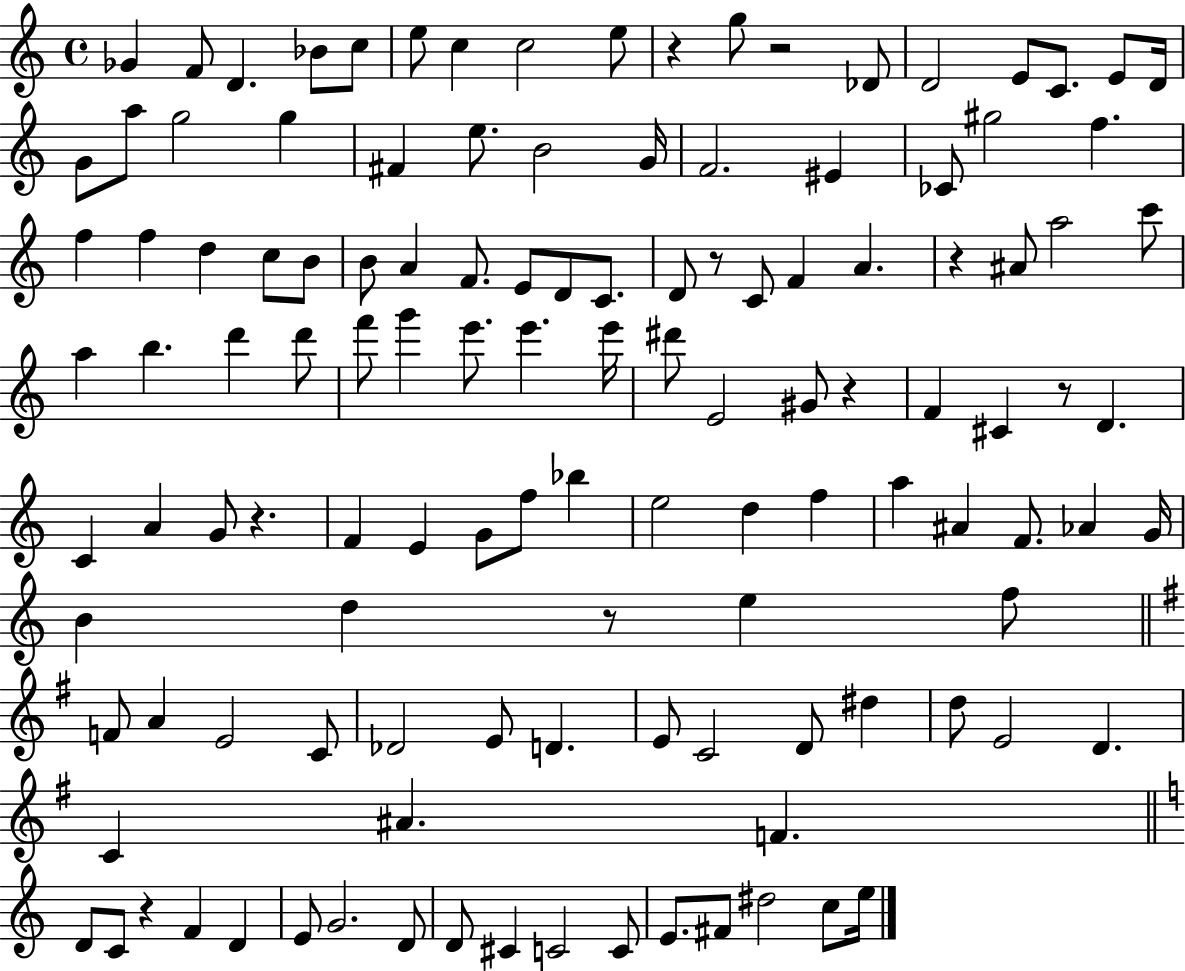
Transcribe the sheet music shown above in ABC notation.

X:1
T:
M:C
L:1/8
K:C
_G2 F D3 _B c | e c2 c4 e | z2 g z4 _D | D4 E C3/2 E D/2 |
G a g4 g2 | ^F2 e3/2 B4 G/2 | F6 ^E2 | _C ^g4 f3 |
f2 f2 d2 c B | B A2 F3/2 E D C3/2 | D z C F2 A3 | z2 ^A =a4 c' |
a2 b3 d'2 d' | f' g'2 e'3/2 e'3 e'/2 | ^d' E4 ^G z2 | F2 ^C2 z D3 |
C2 A2 G z3 | F2 E2 G f _b2 | e4 d2 f2 | a2 ^A2 F3/2 _A2 G/2 |
B2 d2 z e2 f ||
K:G
=F A2 E4 C | _D4 E =D3 | E C4 D ^d2 | d E4 D3 |
C2 ^A3 =F3 ||
K:C
D C z2 F2 D2 | E G6 D | D ^C2 =C4 =C | E3/2 ^F ^d4 c e/2 |]